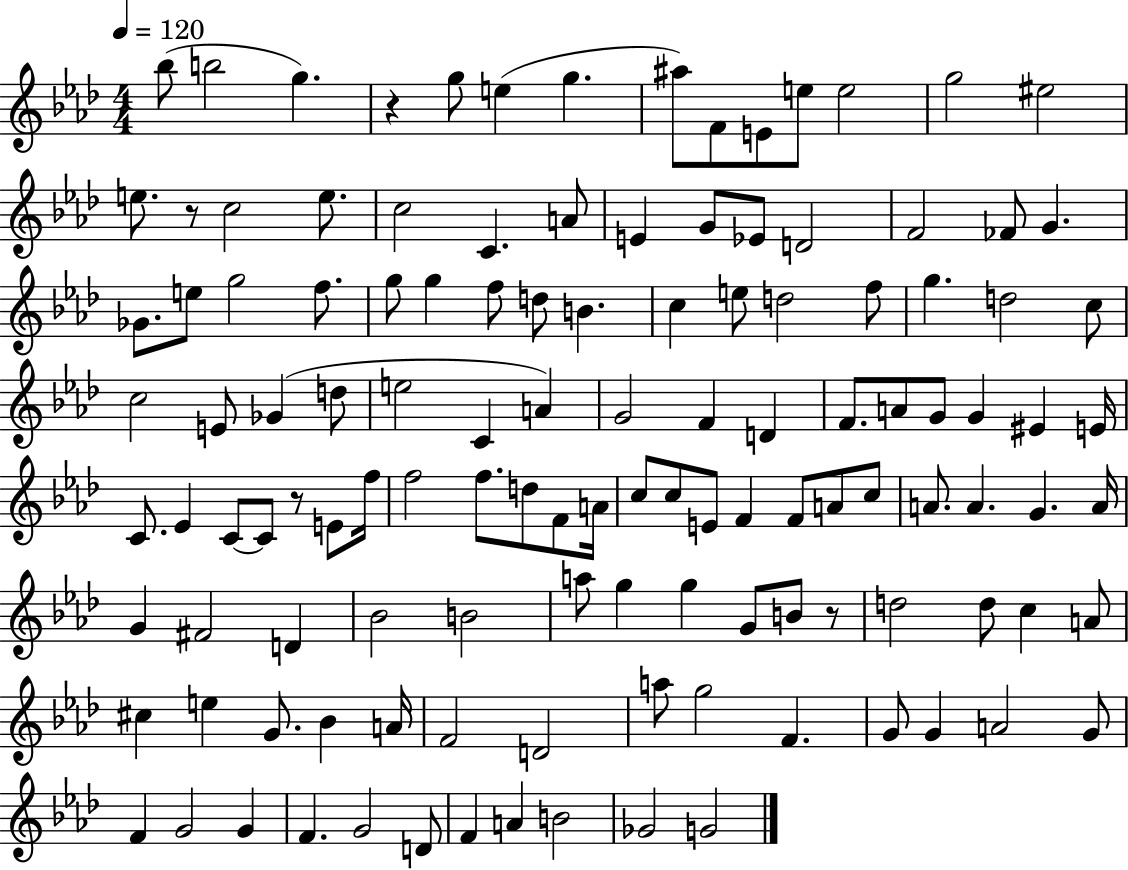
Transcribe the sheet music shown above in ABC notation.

X:1
T:
M:4/4
L:1/8
Q:1/4=120
K:Ab
(b =b4 g3) | z2 g (=e2 g3 | ^a) F =E =e =e4 | g4 ^e4 |
=e3/2 z c4 =e3/2 | c4 C3 =A | =E2 G _E =D4 | F4 _F G3 |
_G3/2 =e =g4 f3/2 | g g2 f =d =B3 | c2 =e =d4 f | g3 =d4 c |
c4 =E (_G2 =d | =e4 C2 =A2) | G4 F2 =D2 | F3/2 =A G G2 ^E2 =E/2 |
C3/2 E2 C- C z =E f/2 | f4 f3/2 =d F =A/2 | c c =E F2 F =A c | =A3/2 =A3 G3 =A/2 |
G2 ^F4 =D2 | B4 =B4 | =a g2 g2 G =B z | =d4 =d c2 =A |
^c2 =e2 G3/2 B2 =A/2 | F4 =D4 | =a g4 F3 | G G2 =A4 G |
F2 G4 G2 | F3 G4 =D | F2 =A2 =B4 | _G4 =G4 |]